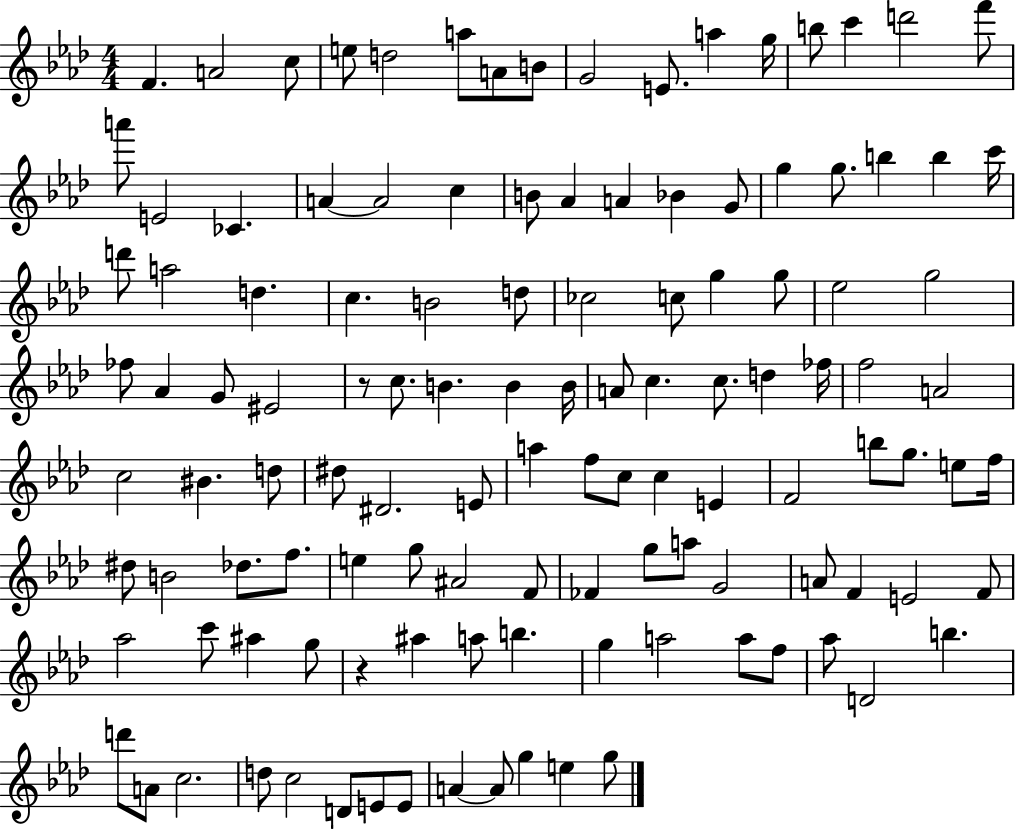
{
  \clef treble
  \numericTimeSignature
  \time 4/4
  \key aes \major
  f'4. a'2 c''8 | e''8 d''2 a''8 a'8 b'8 | g'2 e'8. a''4 g''16 | b''8 c'''4 d'''2 f'''8 | \break a'''8 e'2 ces'4. | a'4~ a'2 c''4 | b'8 aes'4 a'4 bes'4 g'8 | g''4 g''8. b''4 b''4 c'''16 | \break d'''8 a''2 d''4. | c''4. b'2 d''8 | ces''2 c''8 g''4 g''8 | ees''2 g''2 | \break fes''8 aes'4 g'8 eis'2 | r8 c''8. b'4. b'4 b'16 | a'8 c''4. c''8. d''4 fes''16 | f''2 a'2 | \break c''2 bis'4. d''8 | dis''8 dis'2. e'8 | a''4 f''8 c''8 c''4 e'4 | f'2 b''8 g''8. e''8 f''16 | \break dis''8 b'2 des''8. f''8. | e''4 g''8 ais'2 f'8 | fes'4 g''8 a''8 g'2 | a'8 f'4 e'2 f'8 | \break aes''2 c'''8 ais''4 g''8 | r4 ais''4 a''8 b''4. | g''4 a''2 a''8 f''8 | aes''8 d'2 b''4. | \break d'''8 a'8 c''2. | d''8 c''2 d'8 e'8 e'8 | a'4~ a'8 g''4 e''4 g''8 | \bar "|."
}